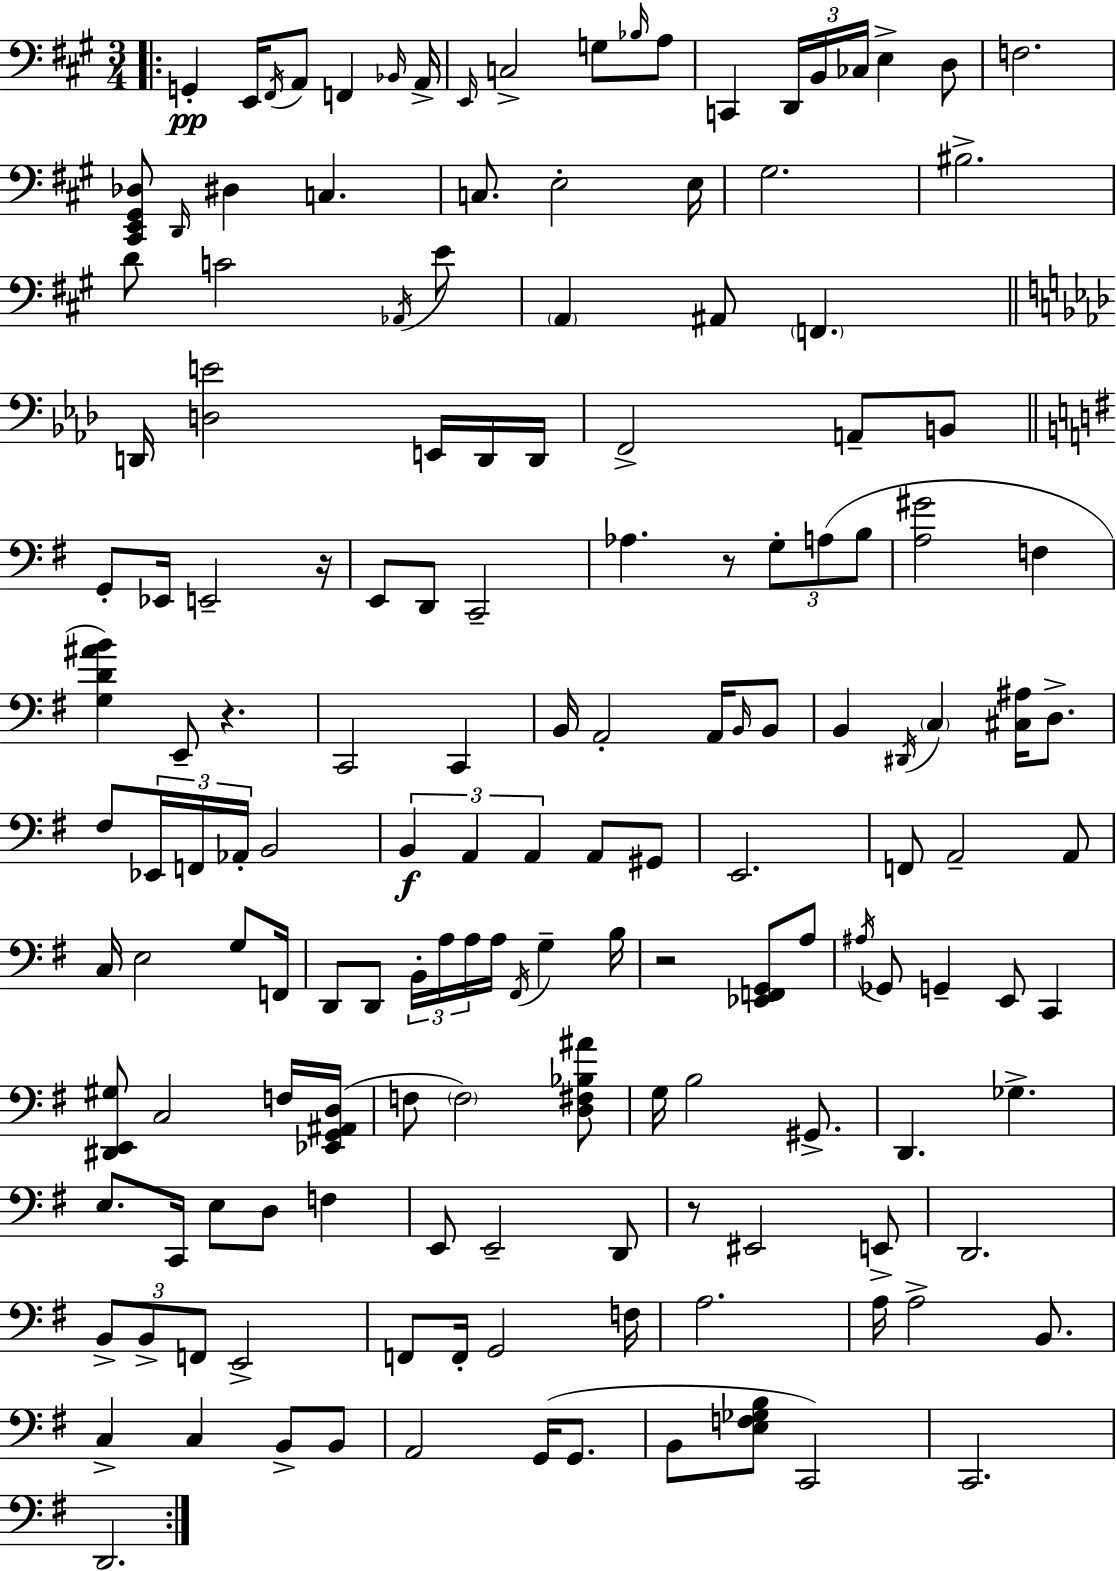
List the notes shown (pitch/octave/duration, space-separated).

G2/q E2/s {F#2/s} A2/e F2/q {Bb2/s} A2/s {E2/s} C3/h G3/e {Bb3/s} A3/e C2/q 3(D2/s B2/s Cb3/s) E3/q D3/e F3/h. [C#2,E2,G#2,Db3]/e {D2/s} D#3/q C3/q. C3/e. E3/h E3/s G#3/h. B#3/h. D4/e C4/h {Ab2/s} E4/e A2/q A#2/e F2/q. D2/s [D3,E4]/h E2/s D2/s D2/s F2/h A2/e B2/e G2/e Eb2/s E2/h R/s E2/e D2/e C2/h Ab3/q. R/e 3(G3/e A3/e B3/e) [A3,G#4]/h F3/q [G3,D4,A#4,B4]/q E2/e R/q. C2/h C2/q B2/s A2/h A2/s {B2/s} B2/e B2/q {D#2/s} C3/q [C#3,A#3]/s D3/e. F#3/e 3(Eb2/s F2/s Ab2/s) B2/h 3(B2/q A2/q A2/q) A2/e G#2/e E2/h. F2/e A2/h A2/e C3/s E3/h G3/e F2/s D2/e D2/e 3(B2/s A3/s A3/s) A3/s {F#2/s} G3/q B3/s R/h [Eb2,F2,G2]/e A3/e {A#3/s} Gb2/e G2/q E2/e C2/q [D#2,E2,G#3]/e C3/h F3/s [Eb2,G2,A#2,D3]/s F3/e F3/h [D3,F#3,Bb3,A#4]/e G3/s B3/h G#2/e. D2/q. Gb3/q. E3/e. C2/s E3/e D3/e F3/q E2/e E2/h D2/e R/e E#2/h E2/e D2/h. 3(B2/e B2/e F2/e) E2/h F2/e F2/s G2/h F3/s A3/h. A3/s A3/h B2/e. C3/q C3/q B2/e B2/e A2/h G2/s G2/e. B2/e [E3,F3,Gb3,B3]/e C2/h C2/h. D2/h.